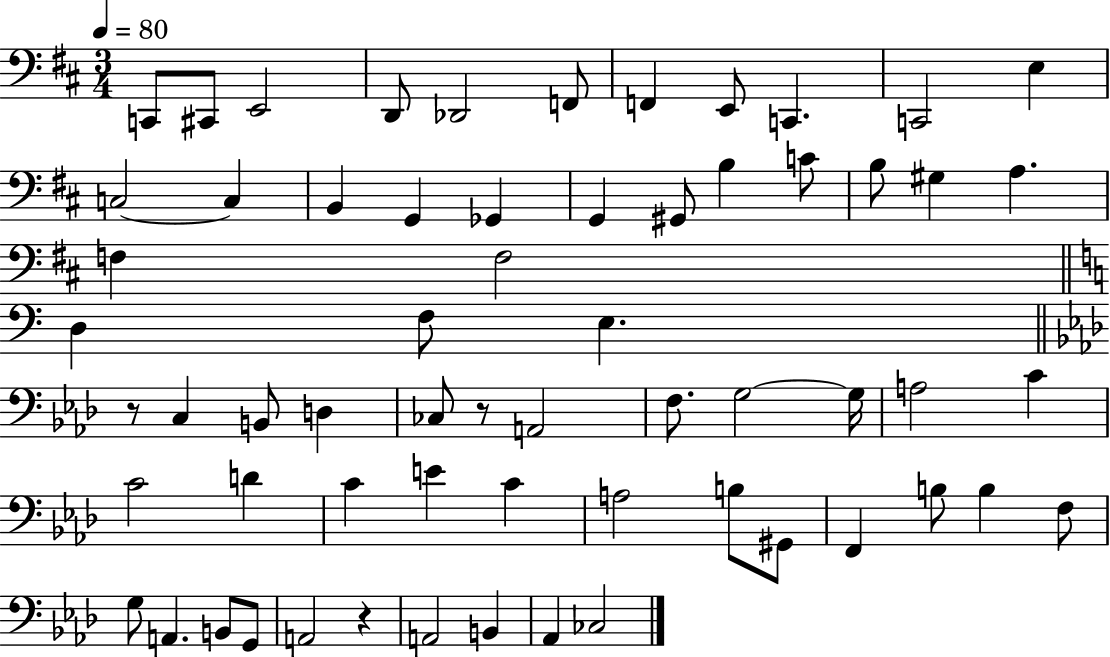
{
  \clef bass
  \numericTimeSignature
  \time 3/4
  \key d \major
  \tempo 4 = 80
  c,8 cis,8 e,2 | d,8 des,2 f,8 | f,4 e,8 c,4. | c,2 e4 | \break c2~ c4 | b,4 g,4 ges,4 | g,4 gis,8 b4 c'8 | b8 gis4 a4. | \break f4 f2 | \bar "||" \break \key a \minor d4 f8 e4. | \bar "||" \break \key aes \major r8 c4 b,8 d4 | ces8 r8 a,2 | f8. g2~ g16 | a2 c'4 | \break c'2 d'4 | c'4 e'4 c'4 | a2 b8 gis,8 | f,4 b8 b4 f8 | \break g8 a,4. b,8 g,8 | a,2 r4 | a,2 b,4 | aes,4 ces2 | \break \bar "|."
}